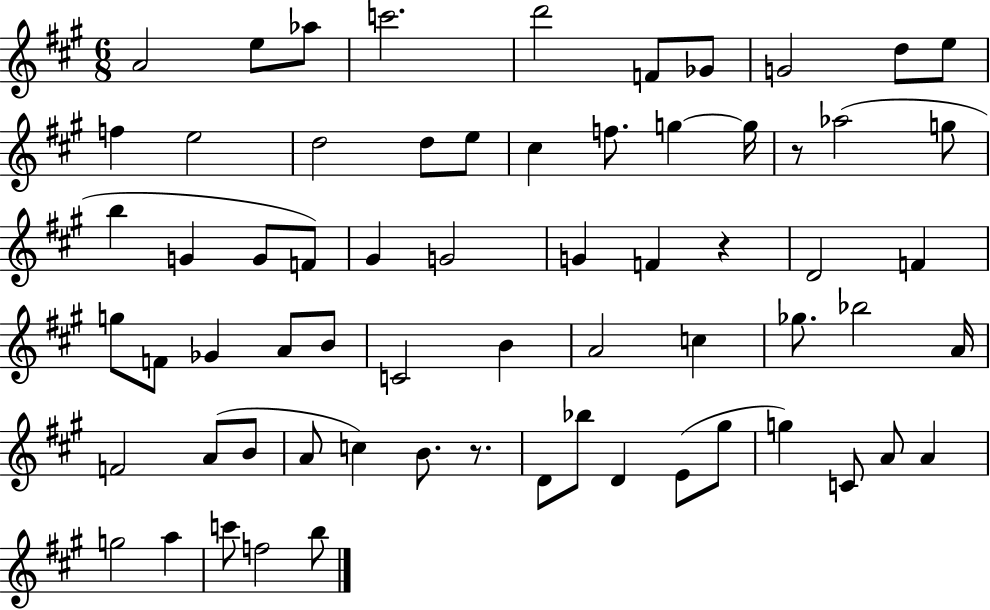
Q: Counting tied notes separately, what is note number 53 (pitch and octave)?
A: E4